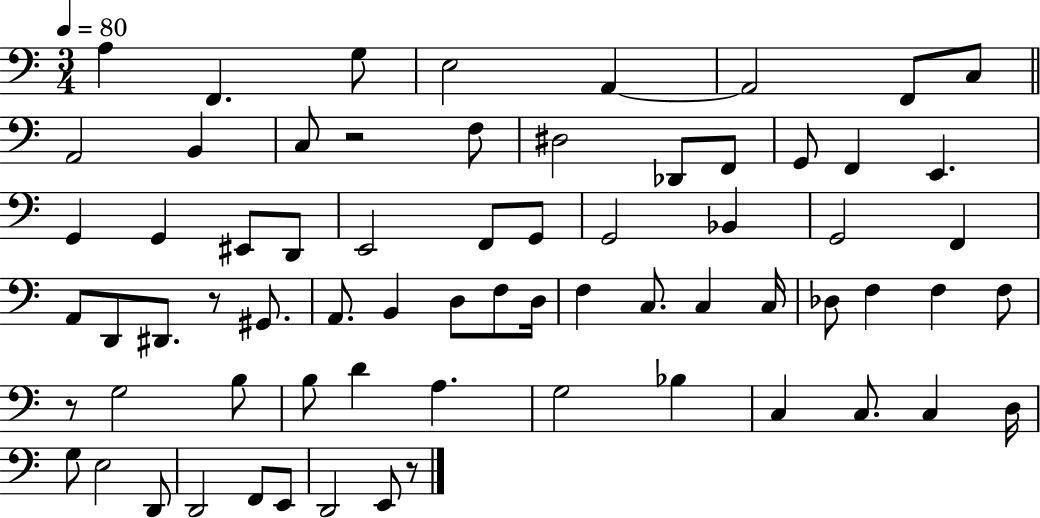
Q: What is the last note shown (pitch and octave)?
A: E2